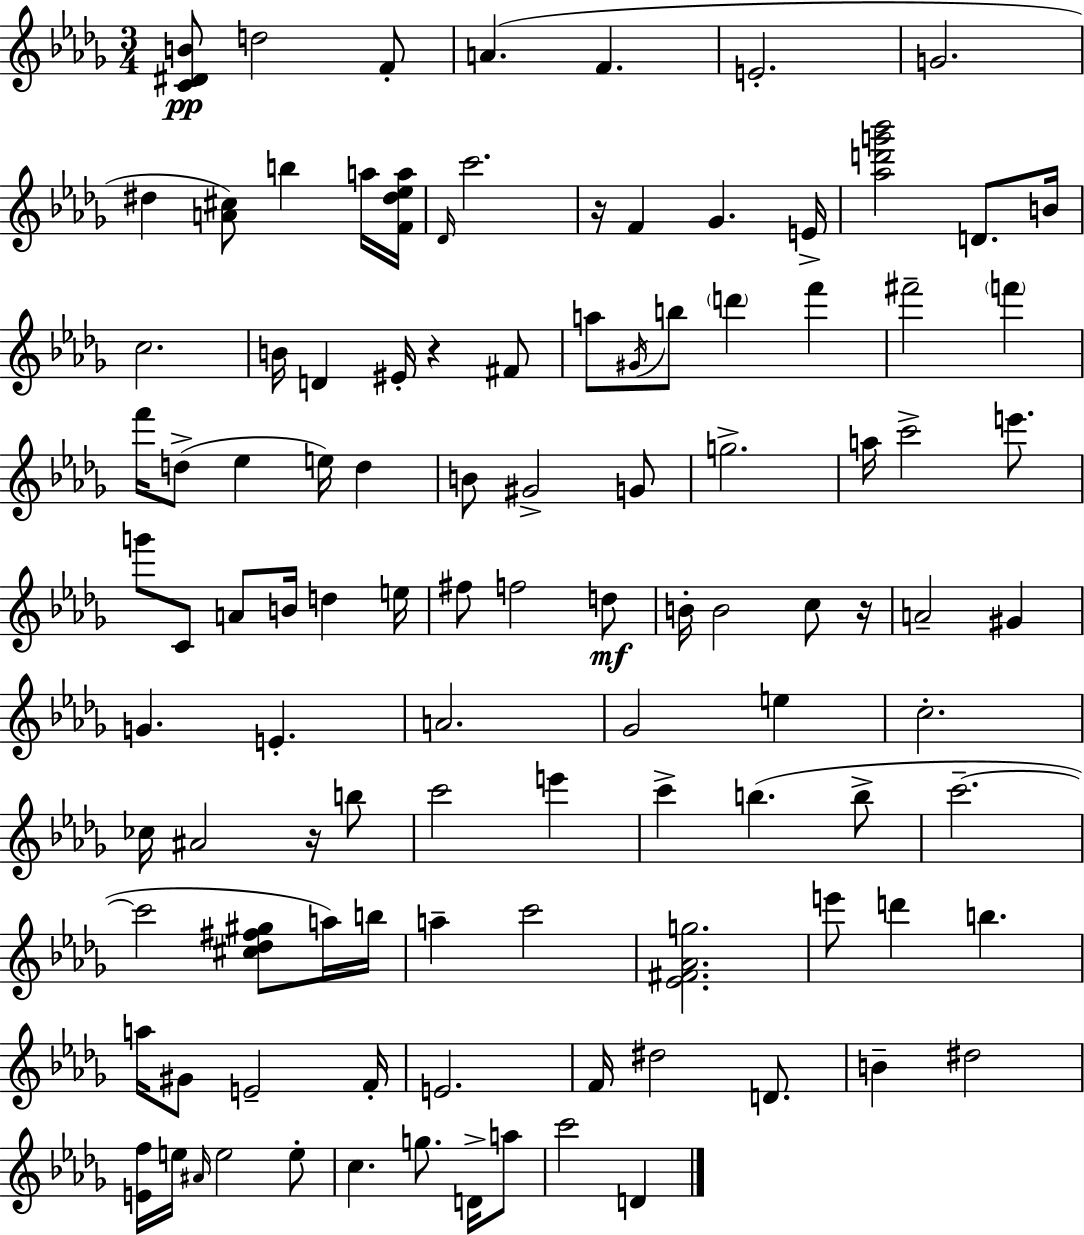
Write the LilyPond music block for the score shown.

{
  \clef treble
  \numericTimeSignature
  \time 3/4
  \key bes \minor
  <c' dis' b'>8\pp d''2 f'8-. | a'4.( f'4. | e'2.-. | g'2. | \break dis''4 <a' cis''>8) b''4 a''16 <f' dis'' ees'' a''>16 | \grace { des'16 } c'''2. | r16 f'4 ges'4. e'16-> | <aes'' d''' g''' bes'''>2 d'8. b'16 | \break c''2. | b'16 d'4 eis'16-. r4 fis'8 | a''8 \acciaccatura { gis'16 } b''8 \parenthesize d'''4 f'''4 | fis'''2-- \parenthesize f'''4 | \break f'''16 d''8->( ees''4 e''16) d''4 | b'8 gis'2-> g'8 | g''2.-> | a''16 c'''2-> e'''8. | \break g'''8 c'8 a'8 b'16 d''4 e''16 | fis''8 f''2 d''8\mf | b'16-. b'2 c''8 r16 | a'2-- gis'4 | \break g'4. e'4.-. | a'2. | ges'2 e''4 | c''2.-. | \break ces''16 ais'2 r16 b''8 | c'''2 e'''4 | c'''4-> b''4.( b''8-> | c'''2.--~ | \break c'''2 <cis'' des'' fis'' gis''>8 a''16) b''16 | a''4-- c'''2 | <ees' fis' aes' g''>2. | e'''8 d'''4 b''4. | \break a''16 gis'8 e'2-- f'16-. | e'2. | f'16 dis''2 d'8. | b'4-- dis''2 | \break <e' f''>16 e''16 \grace { ais'16 } e''2 e''8-. | c''4. g''8. d'16-> a''8 | c'''2 d'4 | \bar "|."
}